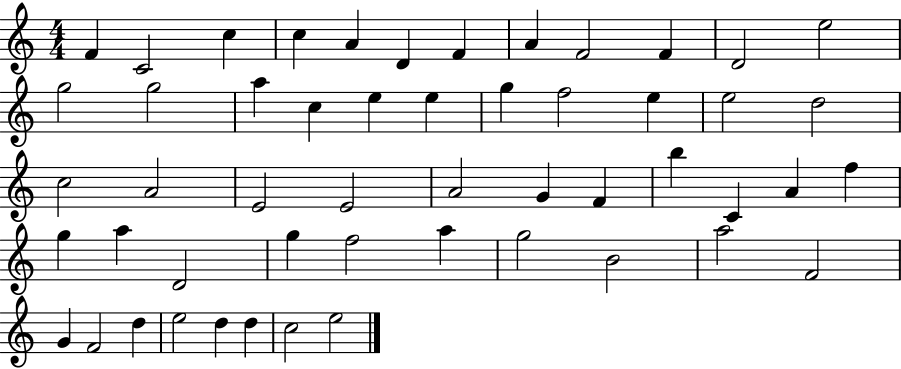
X:1
T:
M:4/4
L:1/8
K:C
F2 C4 c2 | c2 A2 D2 F2 | A2 F4 F2 | D4 e4 |
g4 g4 | a2 c2 e2 e2 | g2 f4 e2 | e4 d4 |
c4 A4 | E4 E4 | A4 G2 F2 | b2 C2 A2 f2 |
g2 a2 D4 | g2 f4 a2 | g4 B4 | a4 F4 |
G2 F4 d2 | e4 d2 d2 | c4 e4 |]